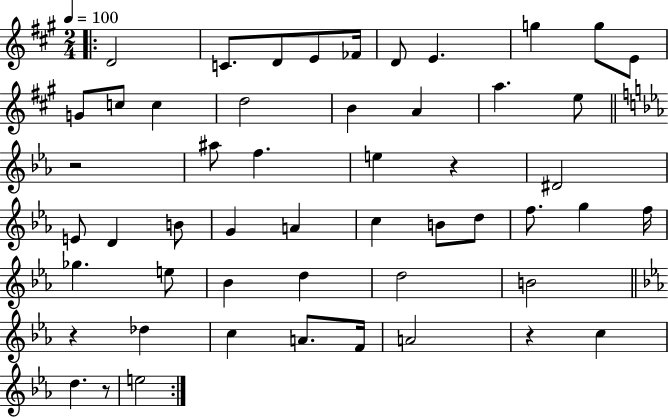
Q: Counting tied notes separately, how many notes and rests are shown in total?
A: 52